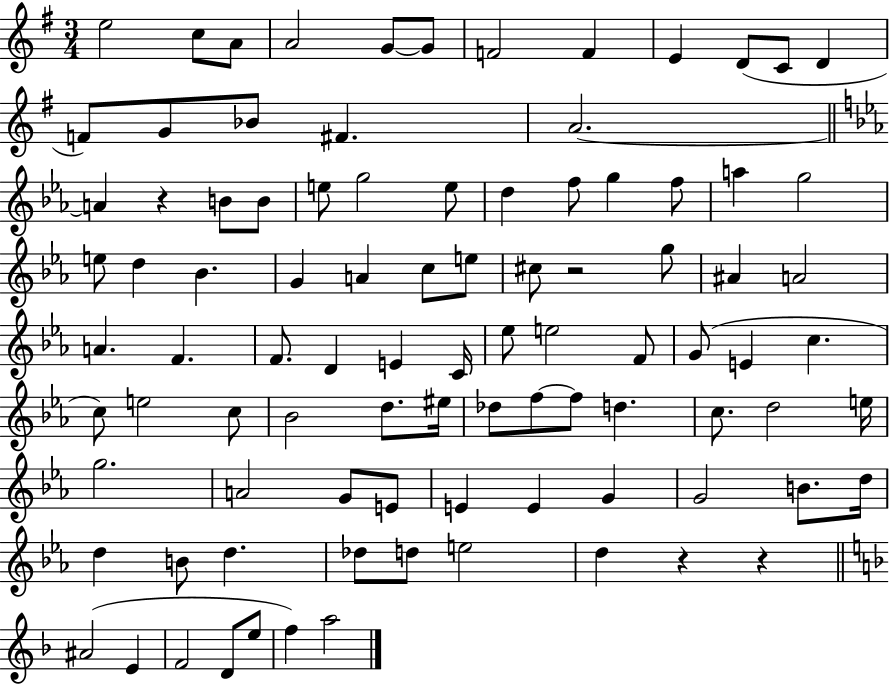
E5/h C5/e A4/e A4/h G4/e G4/e F4/h F4/q E4/q D4/e C4/e D4/q F4/e G4/e Bb4/e F#4/q. A4/h. A4/q R/q B4/e B4/e E5/e G5/h E5/e D5/q F5/e G5/q F5/e A5/q G5/h E5/e D5/q Bb4/q. G4/q A4/q C5/e E5/e C#5/e R/h G5/e A#4/q A4/h A4/q. F4/q. F4/e. D4/q E4/q C4/s Eb5/e E5/h F4/e G4/e E4/q C5/q. C5/e E5/h C5/e Bb4/h D5/e. E#5/s Db5/e F5/e F5/e D5/q. C5/e. D5/h E5/s G5/h. A4/h G4/e E4/e E4/q E4/q G4/q G4/h B4/e. D5/s D5/q B4/e D5/q. Db5/e D5/e E5/h D5/q R/q R/q A#4/h E4/q F4/h D4/e E5/e F5/q A5/h